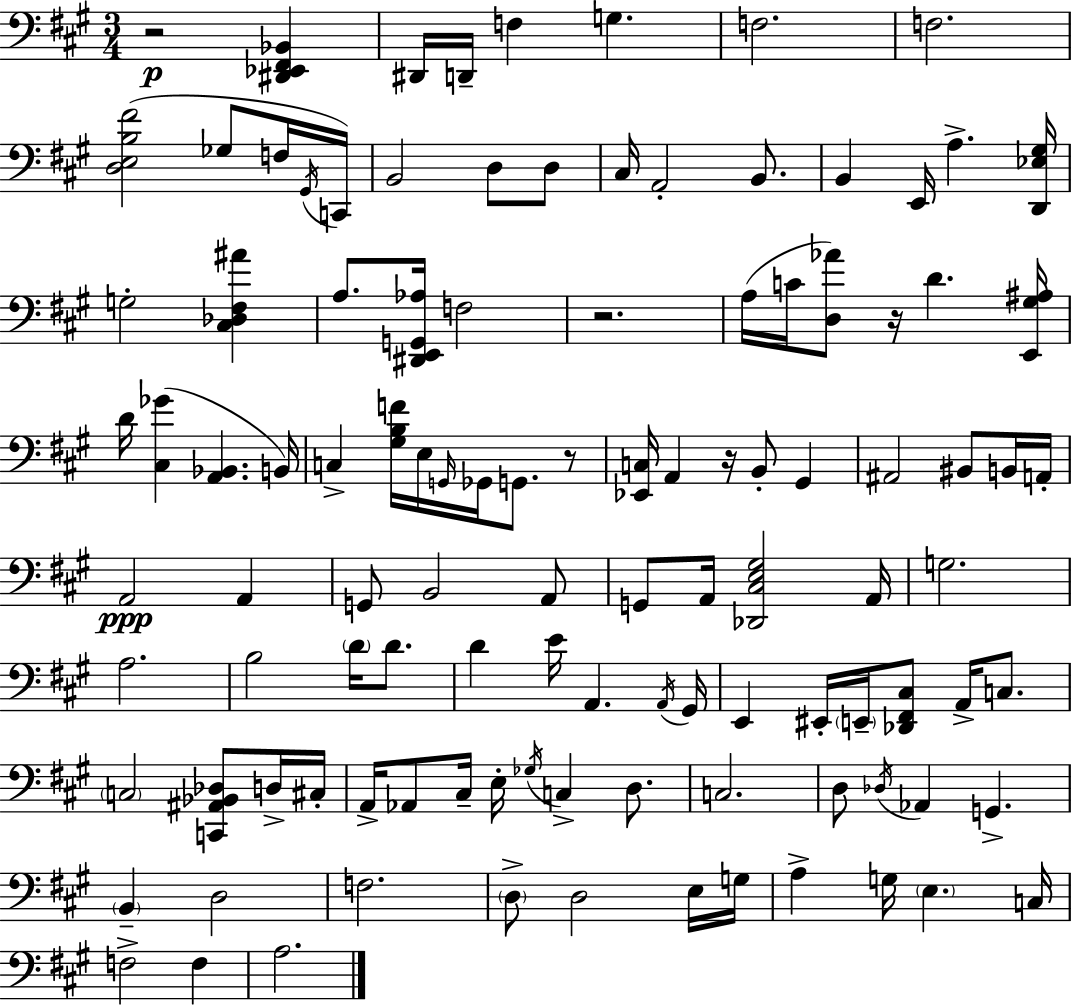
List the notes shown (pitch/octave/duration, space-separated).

R/h [D#2,Eb2,F#2,Bb2]/q D#2/s D2/s F3/q G3/q. F3/h. F3/h. [D3,E3,B3,F#4]/h Gb3/e F3/s {G#2/s} C2/s B2/h D3/e D3/e C#3/s A2/h B2/e. B2/q E2/s A3/q. [D2,Eb3,G#3]/s G3/h [C#3,Db3,F#3,A#4]/q A3/e. [D#2,E2,G2,Ab3]/s F3/h R/h. A3/s C4/s [D3,Ab4]/e R/s D4/q. [E2,G#3,A#3]/s D4/s [C#3,Gb4]/q [A2,Bb2]/q. B2/s C3/q [G#3,B3,F4]/s E3/s {G2/s} Gb2/s G2/e. R/e [Eb2,C3]/s A2/q R/s B2/e G#2/q A#2/h B#2/e B2/s A2/s A2/h A2/q G2/e B2/h A2/e G2/e A2/s [Db2,C#3,E3,G#3]/h A2/s G3/h. A3/h. B3/h D4/s D4/e. D4/q E4/s A2/q. {A2/s} G#2/s E2/q E#2/s E2/s [Db2,F#2,C#3]/e A2/s C3/e. C3/h [C2,A#2,Bb2,Db3]/e D3/s C#3/s A2/s Ab2/e C#3/s E3/s {Gb3/s} C3/q D3/e. C3/h. D3/e {Db3/s} Ab2/q G2/q. B2/q D3/h F3/h. D3/e D3/h E3/s G3/s A3/q G3/s E3/q. C3/s F3/h F3/q A3/h.